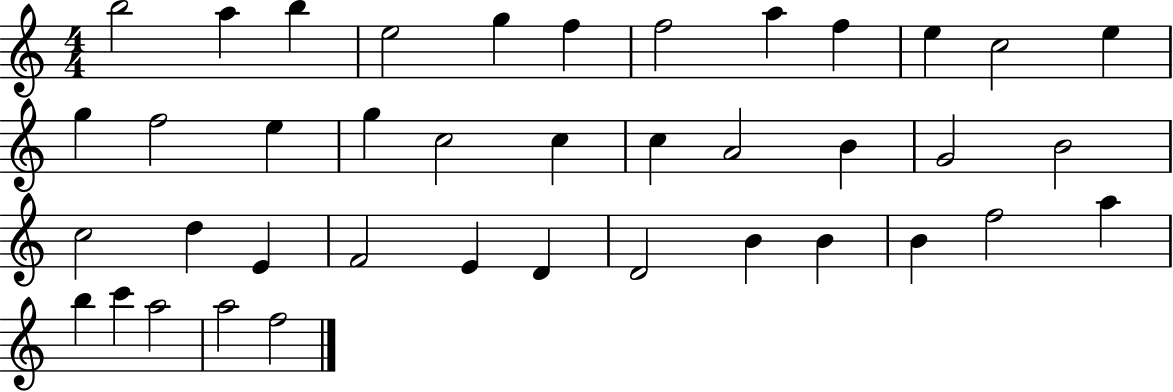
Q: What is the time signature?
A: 4/4